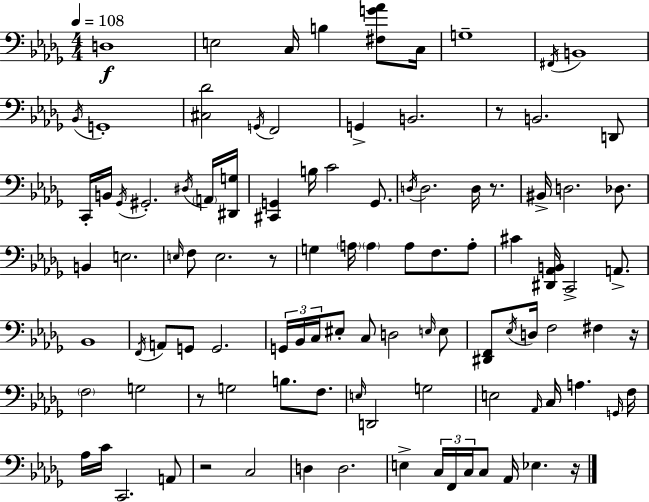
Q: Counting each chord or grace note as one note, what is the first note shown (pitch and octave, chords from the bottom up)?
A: D3